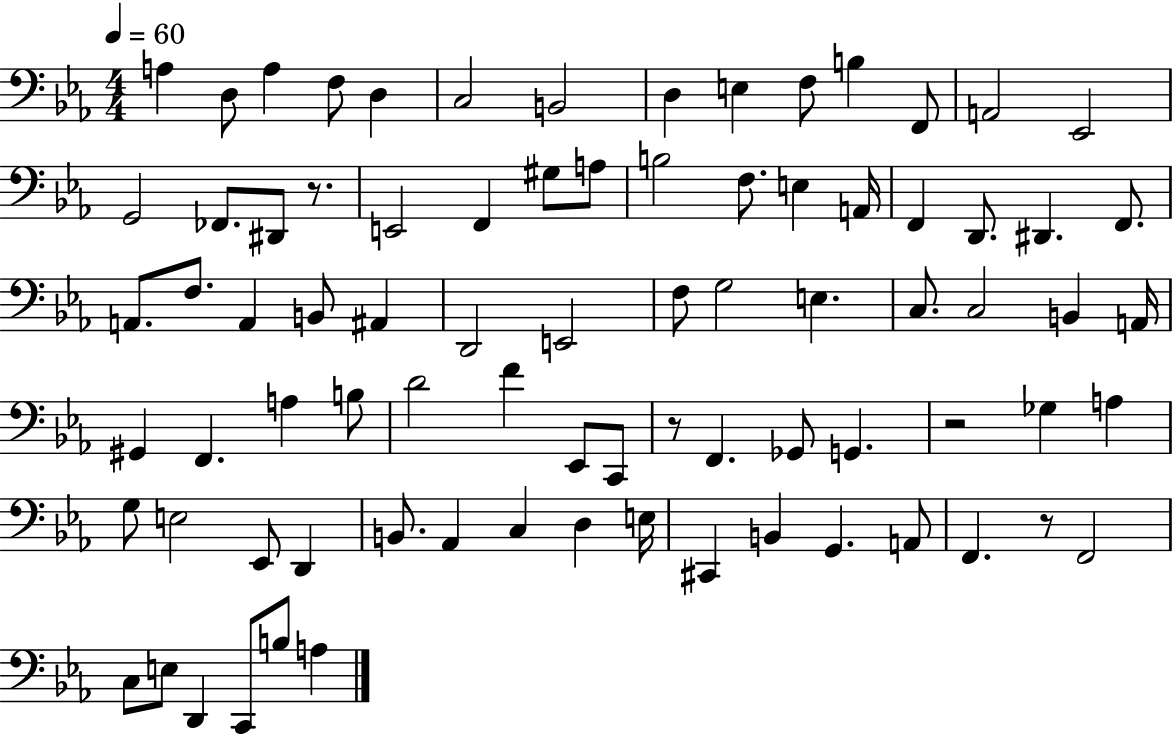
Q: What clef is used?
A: bass